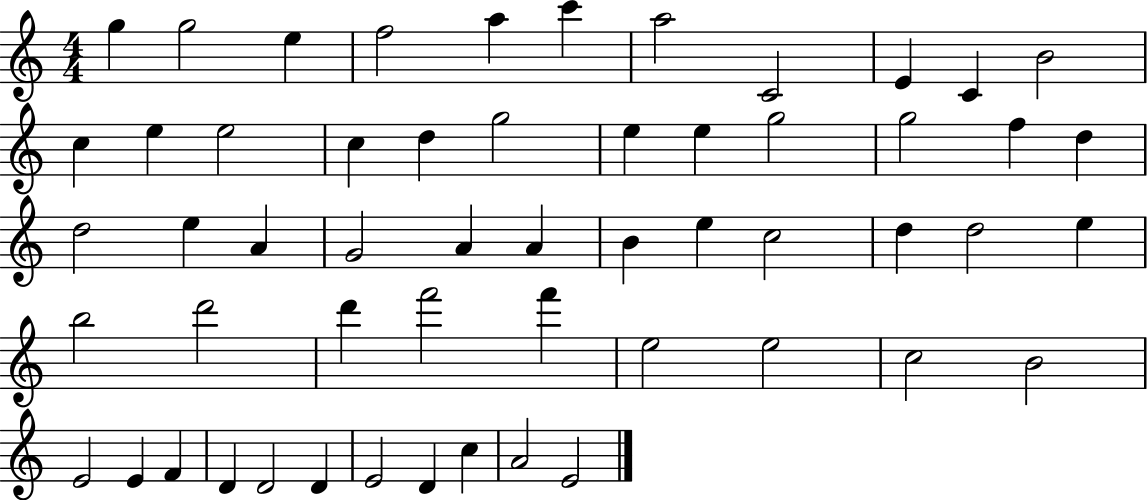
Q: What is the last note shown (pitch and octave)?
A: E4